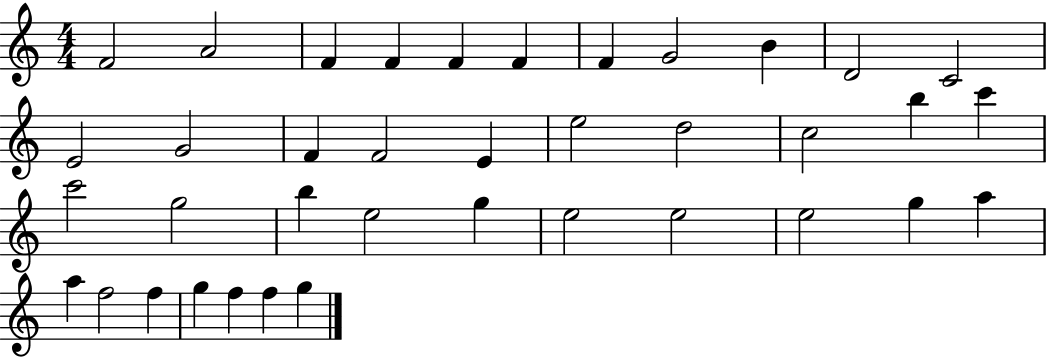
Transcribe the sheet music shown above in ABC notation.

X:1
T:
M:4/4
L:1/8
K:C
F4 A4 | F2 F2 F2 F2 | F2 G4 B2 | D4 C4 |
E4 G4 | F2 F4 E2 | e4 d4 | c4 b2 c'2 |
c'4 g4 | b2 e4 g2 | e4 e4 | e4 g2 a2 |
a2 f4 f2 | g2 f2 f2 g2 |]